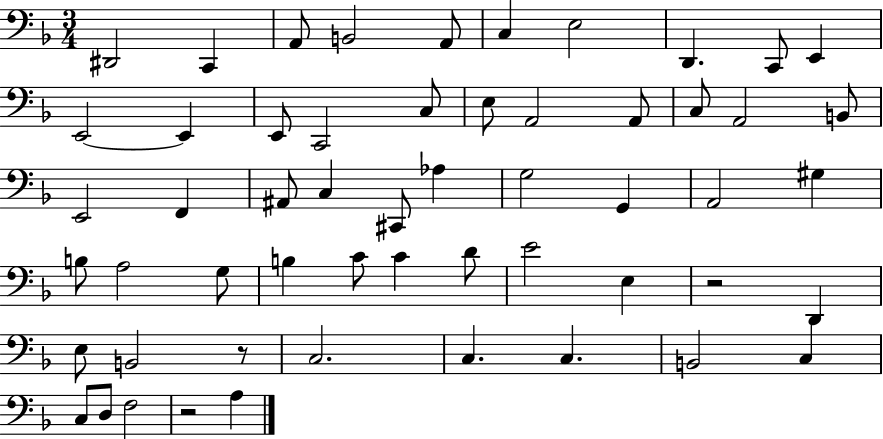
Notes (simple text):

D#2/h C2/q A2/e B2/h A2/e C3/q E3/h D2/q. C2/e E2/q E2/h E2/q E2/e C2/h C3/e E3/e A2/h A2/e C3/e A2/h B2/e E2/h F2/q A#2/e C3/q C#2/e Ab3/q G3/h G2/q A2/h G#3/q B3/e A3/h G3/e B3/q C4/e C4/q D4/e E4/h E3/q R/h D2/q E3/e B2/h R/e C3/h. C3/q. C3/q. B2/h C3/q C3/e D3/e F3/h R/h A3/q